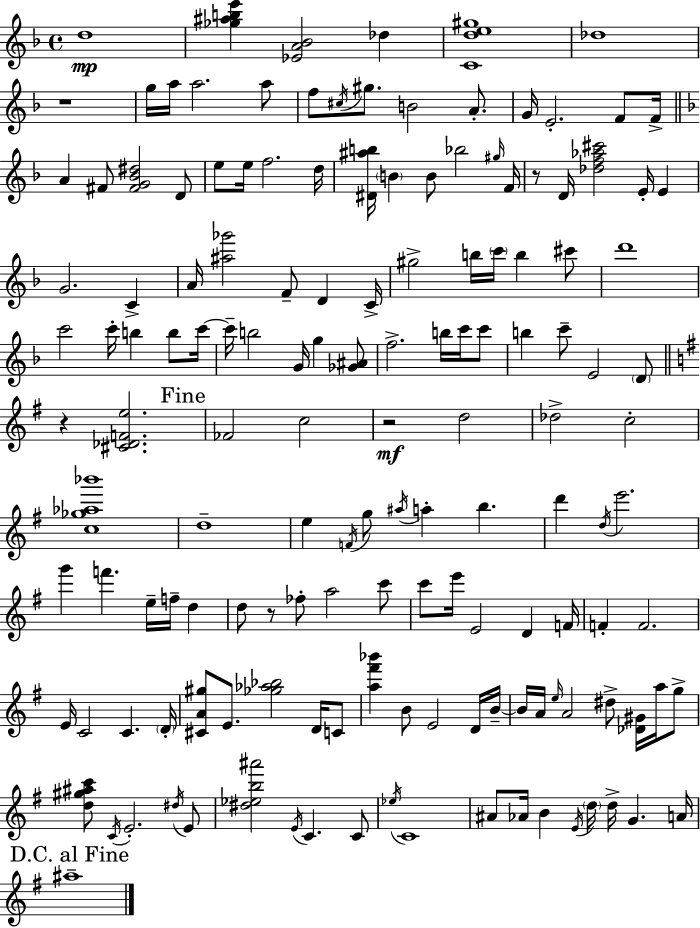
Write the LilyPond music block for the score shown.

{
  \clef treble
  \time 4/4
  \defaultTimeSignature
  \key d \minor
  d''1\mp | <ges'' ais'' b'' e'''>4 <ees' a' bes'>2 des''4 | <c' d'' e'' gis''>1 | des''1 | \break r1 | g''16 a''16 a''2. a''8 | f''8 \acciaccatura { cis''16 } gis''8. b'2 a'8.-. | g'16 e'2.-. f'8 f'16-> | \break \bar "||" \break \key f \major a'4 fis'8 <fis' g' bes' dis''>2 d'8 | e''8 e''16 f''2. d''16 | <dis' ais'' b''>16 \parenthesize b'4 b'8 bes''2 \grace { gis''16 } f'16 | r8 d'16 <des'' f'' aes'' cis'''>2 e'16-. e'4 | \break g'2. c'4-> | a'16 <ais'' ges'''>2 f'8-- d'4 c'16-> | gis''2-> b''16 \parenthesize c'''16 b''4 cis'''8 | d'''1 | \break c'''2 c'''16-. b''4 b''8 c'''16~ | c'''16-- b''2 g'16 g''4 <ges' ais'>8 | f''2.-> b''16 c'''16 c'''8 | b''4 c'''8-- e'2 \parenthesize d'8 | \break \bar "||" \break \key e \minor r4 <cis' des' f' e''>2. | \once \override Score.RehearsalMark.break-visibility = #begin-of-line-invisible \once \override Score.RehearsalMark.self-alignment-X = #RIGHT \mark "Fine" fes'2 c''2 | r2\mf d''2 | des''2-> c''2-. | \break <c'' ges'' aes'' bes'''>1 | d''1-- | e''4 \acciaccatura { f'16 } g''8 \acciaccatura { ais''16 } a''4-. b''4. | d'''4 \acciaccatura { d''16 } e'''2. | \break g'''4 f'''4. e''16-- f''16-- d''4 | d''8 r8 fes''8-. a''2 c'''8 | c'''8 e'''16 e'2 d'4 f'16 | f'4-. f'2. | \break e'16 c'2 c'4. \parenthesize d'16-. | <cis' a' gis''>8 e'8. <ges'' aes'' bes''>2 d'16 c'8 | <a'' fis''' bes'''>4 b'8 e'2 d'16 b'16--~ | b'16 a'16 \grace { e''16 } a'2 dis''8-> <des' gis'>16 a''16 g''8-> | \break <d'' gis'' ais'' c'''>8 \acciaccatura { c'16 } e'2.-. \acciaccatura { dis''16 } e'8 | <dis'' ees'' b'' ais'''>2 \acciaccatura { e'16 } c'4. c'8 | \acciaccatura { ees''16 } c'1 | ais'8 aes'16 b'4 \acciaccatura { e'16 } \parenthesize d''16 d''16-> g'4. a'16 | \break ais''1-- | \once \override Score.RehearsalMark.break-visibility = #begin-of-line-invisible \once \override Score.RehearsalMark.self-alignment-X = #RIGHT \mark "D.C. al Fine" \bar "|."
}